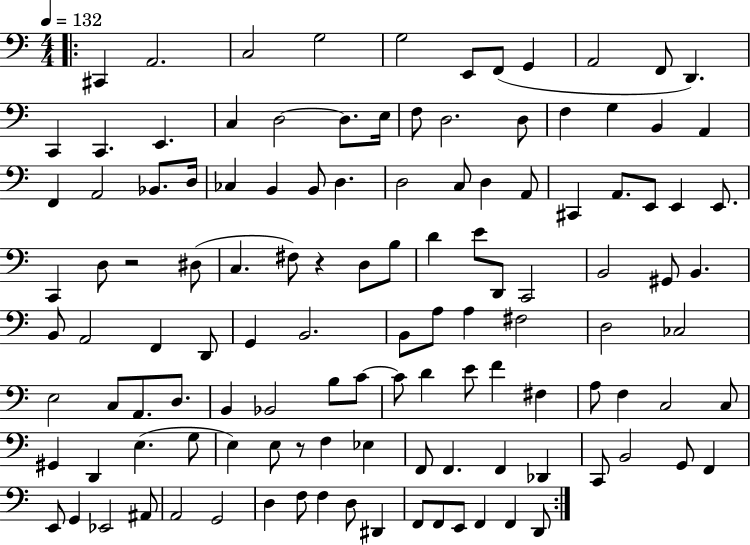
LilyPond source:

{
  \clef bass
  \numericTimeSignature
  \time 4/4
  \key c \major
  \tempo 4 = 132
  \repeat volta 2 { \bar ".|:" cis,4 a,2. | c2 g2 | g2 e,8 f,8( g,4 | a,2 f,8 d,4.) | \break c,4 c,4. e,4. | c4 d2~ d8. e16 | f8 d2. d8 | f4 g4 b,4 a,4 | \break f,4 a,2 bes,8. d16 | ces4 b,4 b,8 d4. | d2 c8 d4 a,8 | cis,4 a,8. e,8 e,4 e,8. | \break c,4 d8 r2 dis8( | c4. fis8) r4 d8 b8 | d'4 e'8 d,8 c,2 | b,2 gis,8 b,4. | \break b,8 a,2 f,4 d,8 | g,4 b,2. | b,8 a8 a4 fis2 | d2 ces2 | \break e2 c8 a,8. d8. | b,4 bes,2 b8 c'8~ | c'8 d'4 e'8 f'4 fis4 | a8 f4 c2 c8 | \break gis,4 d,4 e4.( g8 | e4) e8 r8 f4 ees4 | f,8 f,4. f,4 des,4 | c,8 b,2 g,8 f,4 | \break e,8 g,4 ees,2 ais,8 | a,2 g,2 | d4 f8 f4 d8 dis,4 | f,8 f,8 e,8 f,4 f,4 d,8 | \break }
}